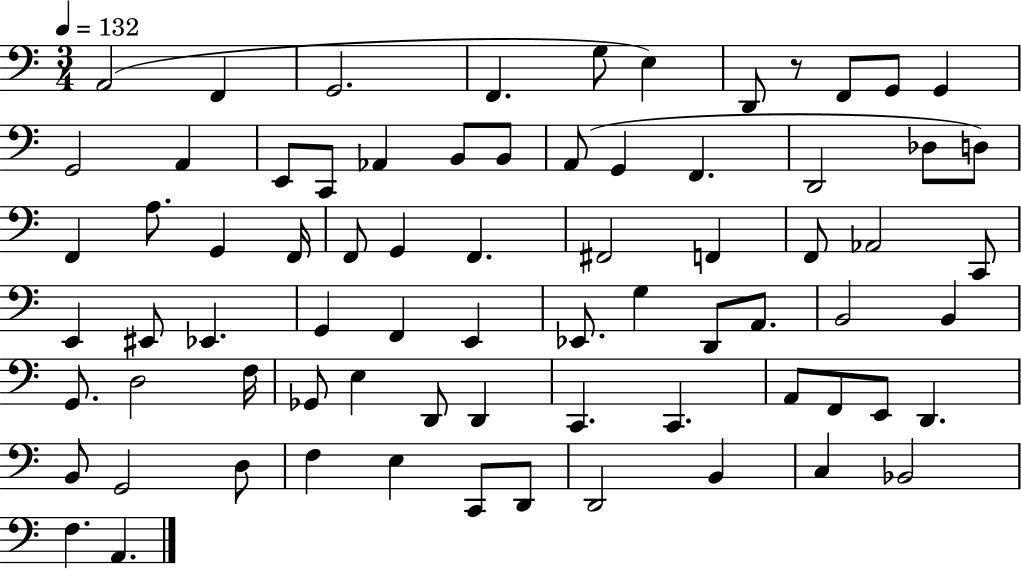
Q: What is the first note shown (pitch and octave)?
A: A2